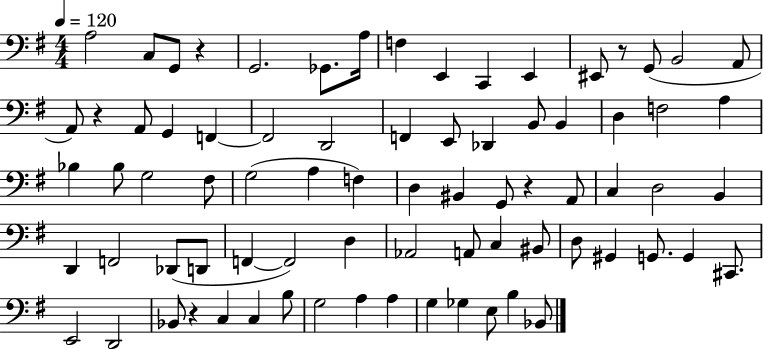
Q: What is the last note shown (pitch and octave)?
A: Bb2